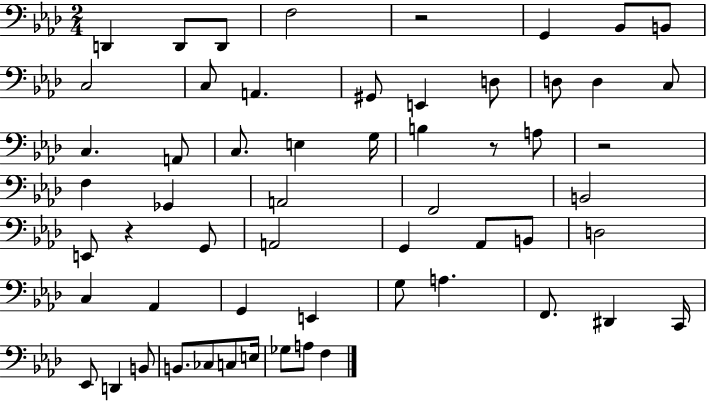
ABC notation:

X:1
T:
M:2/4
L:1/8
K:Ab clef=bass
=D,,2 =D,, =D,, | F,4 | z4 | G,,2 B,, =B,, |
C,4 | C, =A,,3 | ^G,, =E,,2 =D, | =D, =D,2 C, |
C,3 =A,, | C,3/2 =E,2 G,/2 | =B,2 z =A, | z4 |
F,2 _G,,2 | =A,,4 | F,,4 | =B,,4 |
=E,, z2 G,, | =A,,4 | G,,2 A,, =B,, | =D,4 |
C,2 A,,2 | G,,2 =E,,2 | G, =A,3 | F,,3/2 ^D,,2 C,,/2 |
E,, =D,,2 =B,, | =B,,3/2 _C, =C, =E,/2 | _G, =A, F,2 |]